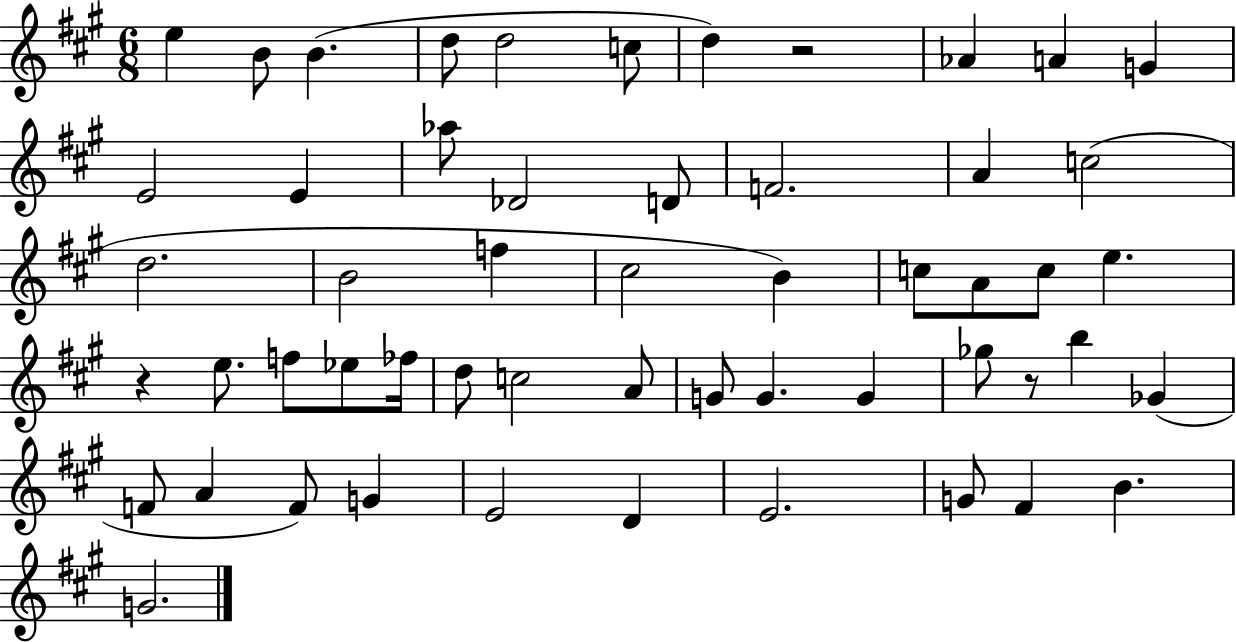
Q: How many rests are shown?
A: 3